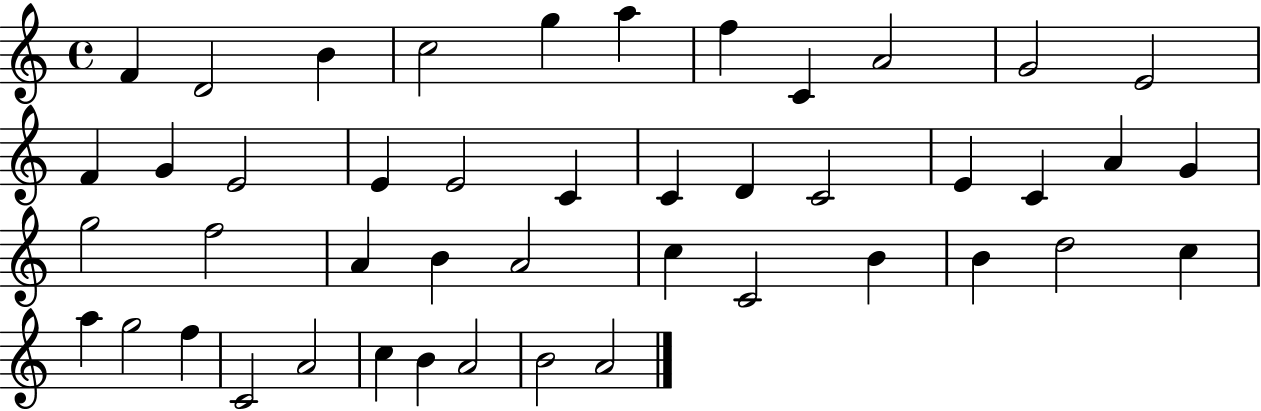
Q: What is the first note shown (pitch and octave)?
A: F4